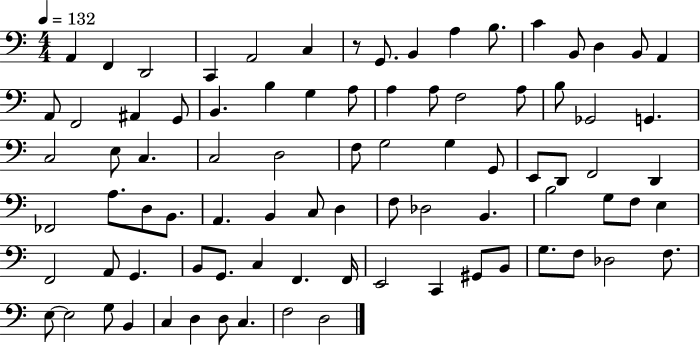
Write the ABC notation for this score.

X:1
T:
M:4/4
L:1/8
Q:1/4=132
K:C clef=bass
A,,2 F,,2 D,,4 | C,,2 A,,4 C,2 | z G,,3/2 B,,2 A,2 B,3/2 | C2 B,, D,2 B,, A,,2 |
A,, F,,4 ^A,,2 G,, | B,,3 B,2 G,2 A, | A,2 A, F,4 A, | B, _G,,4 =G,,3 |
C,4 E, C,3 | C,4 D,4 | F, G,4 G,2 G,, | E,, D,, F,,4 D,,2 |
_F,,4 A,3/2 D, B,,3/2 | A,,3 B,,2 C, D,2 | F, _D,4 B,,3 | B,4 G, F, E,2 |
F,,4 A,, G,,3 | B,, G,,3/2 C,2 F,,3 F,,/2 | E,,4 C,,2 ^G,, B,, | G,3/2 F, _D,4 F,3/2 |
E,- E,4 G, B,,2 | C,2 D,2 D, C,3 | F,4 D,4 |]